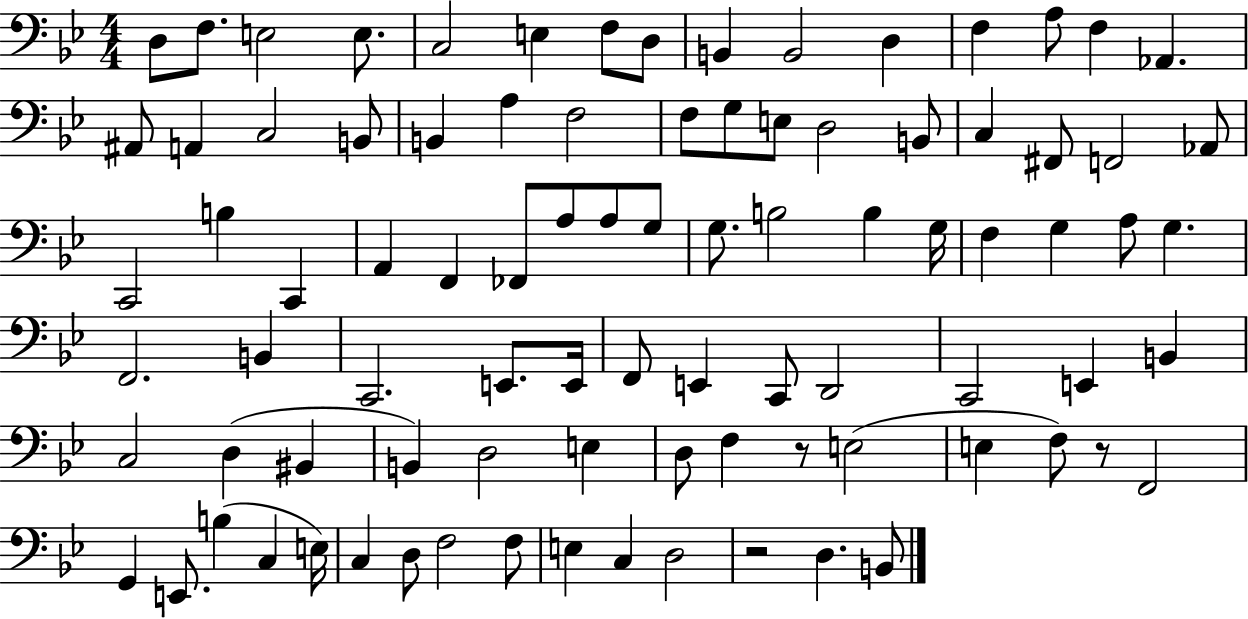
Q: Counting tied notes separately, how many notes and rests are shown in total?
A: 89